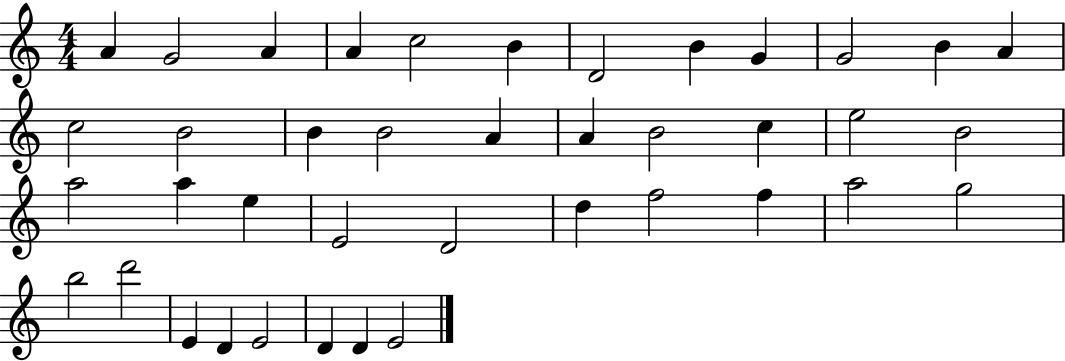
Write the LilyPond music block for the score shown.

{
  \clef treble
  \numericTimeSignature
  \time 4/4
  \key c \major
  a'4 g'2 a'4 | a'4 c''2 b'4 | d'2 b'4 g'4 | g'2 b'4 a'4 | \break c''2 b'2 | b'4 b'2 a'4 | a'4 b'2 c''4 | e''2 b'2 | \break a''2 a''4 e''4 | e'2 d'2 | d''4 f''2 f''4 | a''2 g''2 | \break b''2 d'''2 | e'4 d'4 e'2 | d'4 d'4 e'2 | \bar "|."
}